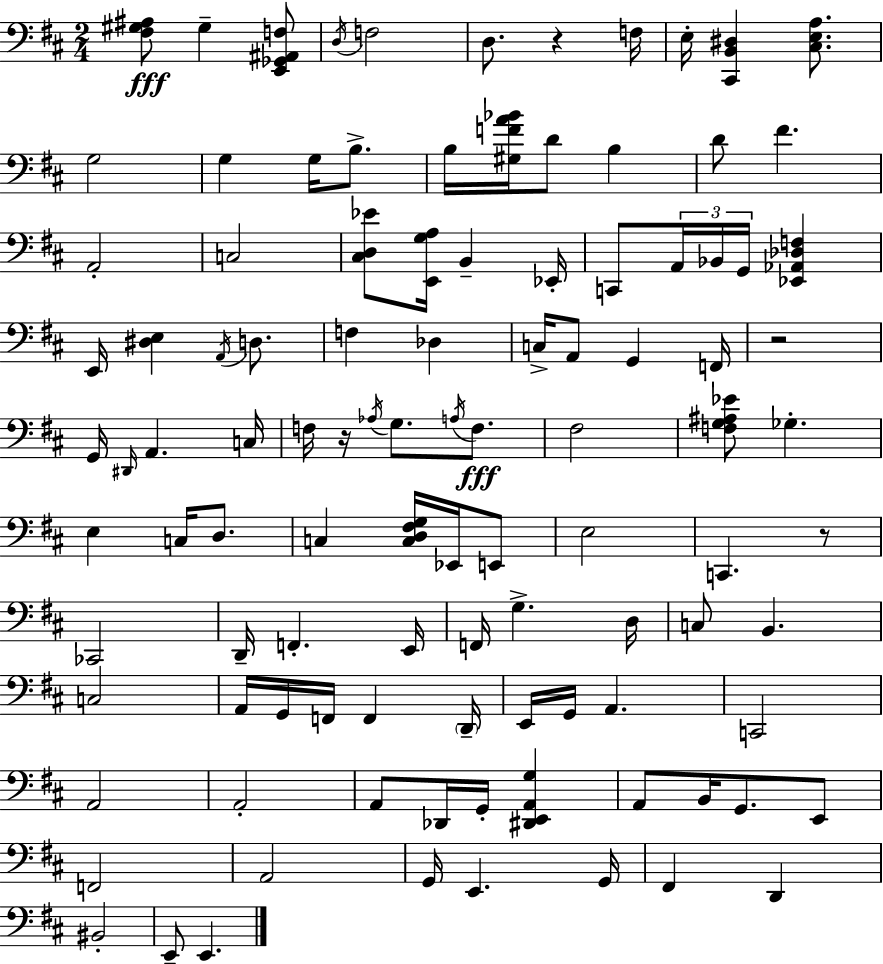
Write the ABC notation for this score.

X:1
T:
M:2/4
L:1/8
K:D clef=bass
!fff![F,^G,^A,] !tenuto!^G,2 [E,,_G,,^A,,=F,] | {/D,/2} =F,4 | D,3/2 z2 =F,/2 | .E,/2 [C,,B,,^D,]2 [C,E,A,]3/2 |
G,4 | G,2 G,/2 !accent!B,3/2 | B,/2 [^G,=FA_B]/2 D =B,2 | D F3 |
.A,,4 | =C,4 | [C,D,_E] [=E,,G,A,]/2 !tenuto!B,,2 ._E,,/2 | =C,, (3A,,/2 _B,,/2 G,,/2 [_E,,_A,,_D,=F,]2 |
E,,/2 [^D,E,]2 {/A,,/2} =D,3/2 | =F,2 _D,2 | !accent!=C,/2 A,, G,,2 =F,,/2 | z4 |
G,,/2 {^D,,/2} A,,3 =C,/2 | =F,/2 z/2 {/_A,/2} G,3/2 {/=A,/2} !fff!=F,3/2 | F,4 | [=F,G,^A,_E] ._G,3 |
E,2 =C,/2 D,3/2 | =C,2 [=C,D,F,G,]/2 _E,,/2 =E,, | E,4 | =C,,3 z |
_C,,4 | !tenuto!D,,/2 .=F,,3 E,,/2 | =F,,/2 !accent!G,3 D,/2 | =C, B,,3 |
=C,4 | A,,/2 G,,/2 =F,,/2 =F,,2 !tenuto!D,,/2 | E,,/2 G,,/2 A,,3 | =C,,4 |
A,,4 | .A,,4 | A,, _D,,/2 .G,,/2 [^D,,E,,A,,G,]2 | A,, B,,/2 G,,3/2 E,, |
=F,,4 | A,,4 | G,,/2 E,,3 G,,/2 | F,,2 D,,2 |
.^B,,4 | !tenuto!E,, E,,3 |]